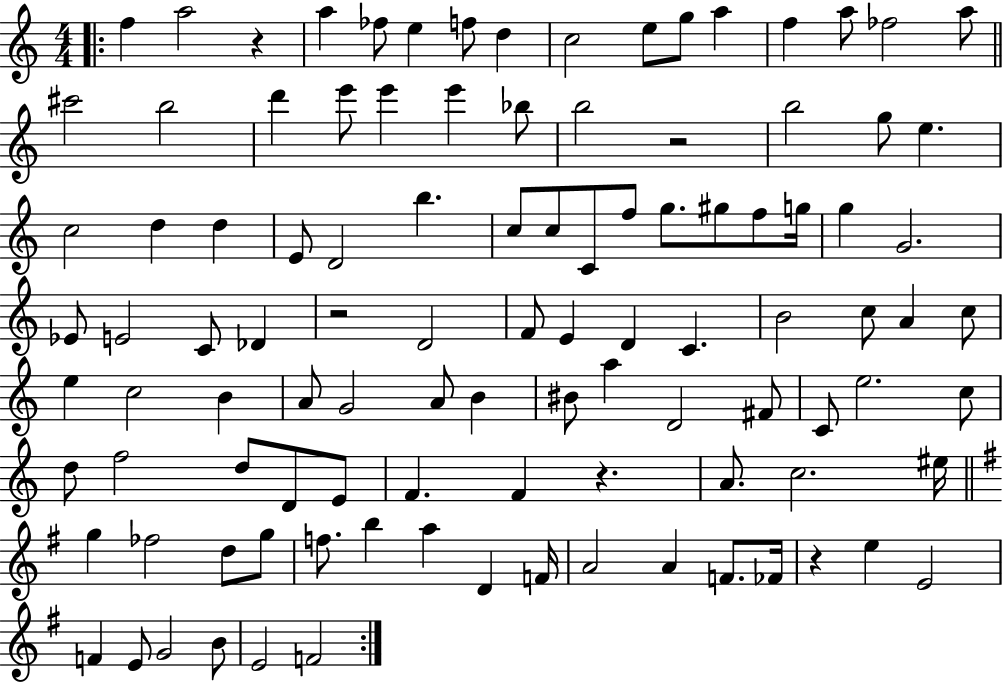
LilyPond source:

{
  \clef treble
  \numericTimeSignature
  \time 4/4
  \key c \major
  \repeat volta 2 { \bar ".|:" f''4 a''2 r4 | a''4 fes''8 e''4 f''8 d''4 | c''2 e''8 g''8 a''4 | f''4 a''8 fes''2 a''8 | \break \bar "||" \break \key c \major cis'''2 b''2 | d'''4 e'''8 e'''4 e'''4 bes''8 | b''2 r2 | b''2 g''8 e''4. | \break c''2 d''4 d''4 | e'8 d'2 b''4. | c''8 c''8 c'8 f''8 g''8. gis''8 f''8 g''16 | g''4 g'2. | \break ees'8 e'2 c'8 des'4 | r2 d'2 | f'8 e'4 d'4 c'4. | b'2 c''8 a'4 c''8 | \break e''4 c''2 b'4 | a'8 g'2 a'8 b'4 | bis'8 a''4 d'2 fis'8 | c'8 e''2. c''8 | \break d''8 f''2 d''8 d'8 e'8 | f'4. f'4 r4. | a'8. c''2. eis''16 | \bar "||" \break \key g \major g''4 fes''2 d''8 g''8 | f''8. b''4 a''4 d'4 f'16 | a'2 a'4 f'8. fes'16 | r4 e''4 e'2 | \break f'4 e'8 g'2 b'8 | e'2 f'2 | }
}